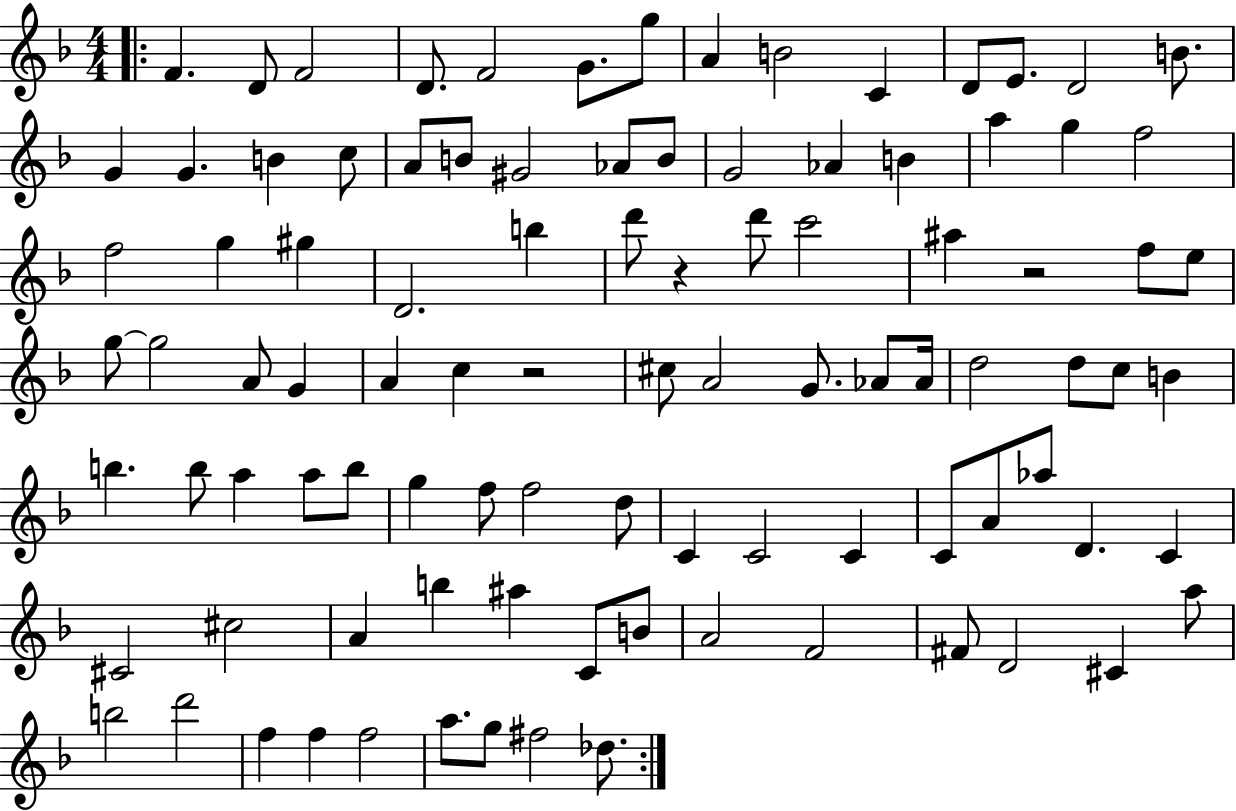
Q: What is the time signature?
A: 4/4